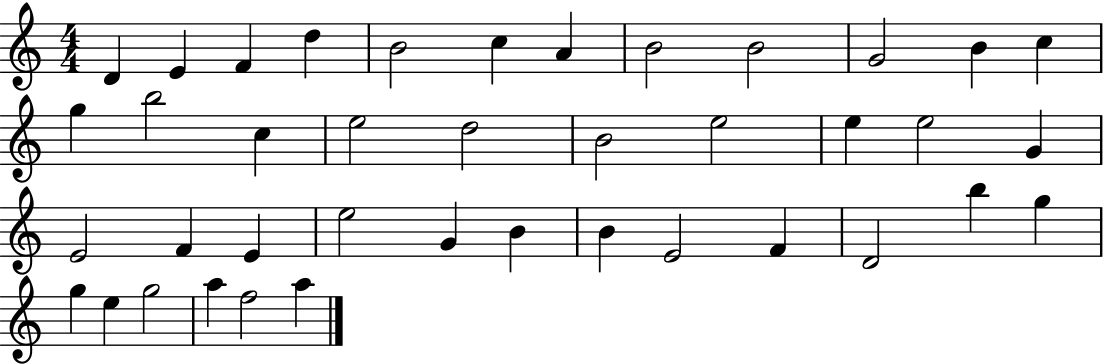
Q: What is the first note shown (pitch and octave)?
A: D4